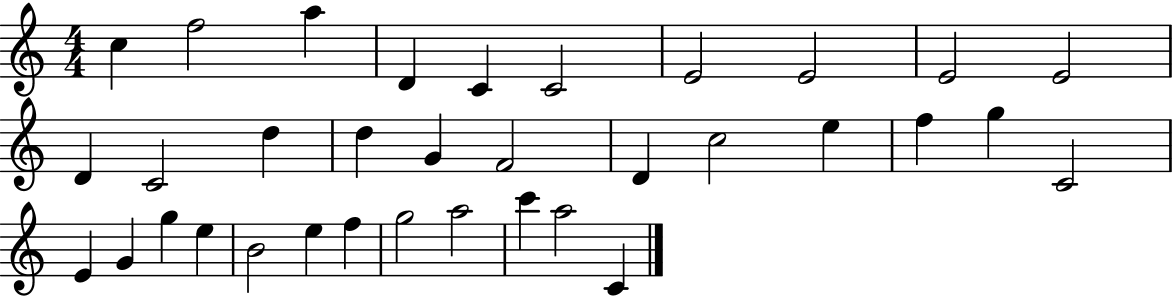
{
  \clef treble
  \numericTimeSignature
  \time 4/4
  \key c \major
  c''4 f''2 a''4 | d'4 c'4 c'2 | e'2 e'2 | e'2 e'2 | \break d'4 c'2 d''4 | d''4 g'4 f'2 | d'4 c''2 e''4 | f''4 g''4 c'2 | \break e'4 g'4 g''4 e''4 | b'2 e''4 f''4 | g''2 a''2 | c'''4 a''2 c'4 | \break \bar "|."
}